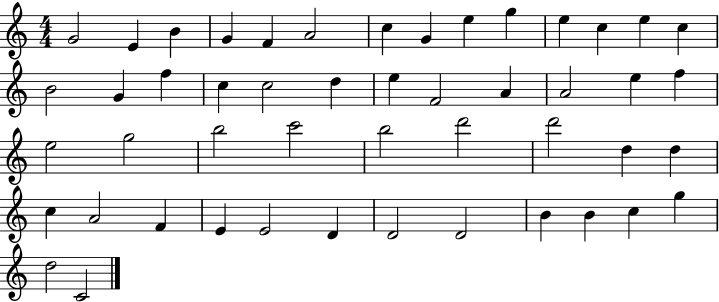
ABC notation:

X:1
T:
M:4/4
L:1/8
K:C
G4 E2 B2 | G2 F2 A4 | c2 G2 e2 g2 | e2 c2 e2 c2 |
B4 G2 f2 | c2 c4 d2 | e2 F4 A2 | A4 e2 f2 |
e4 g4 | b4 c'4 | b4 d'4 | d'4 d2 d2 |
c2 A4 F2 | E2 E4 D2 | D4 D4 | B2 B2 c2 g2 |
d4 C4 |]